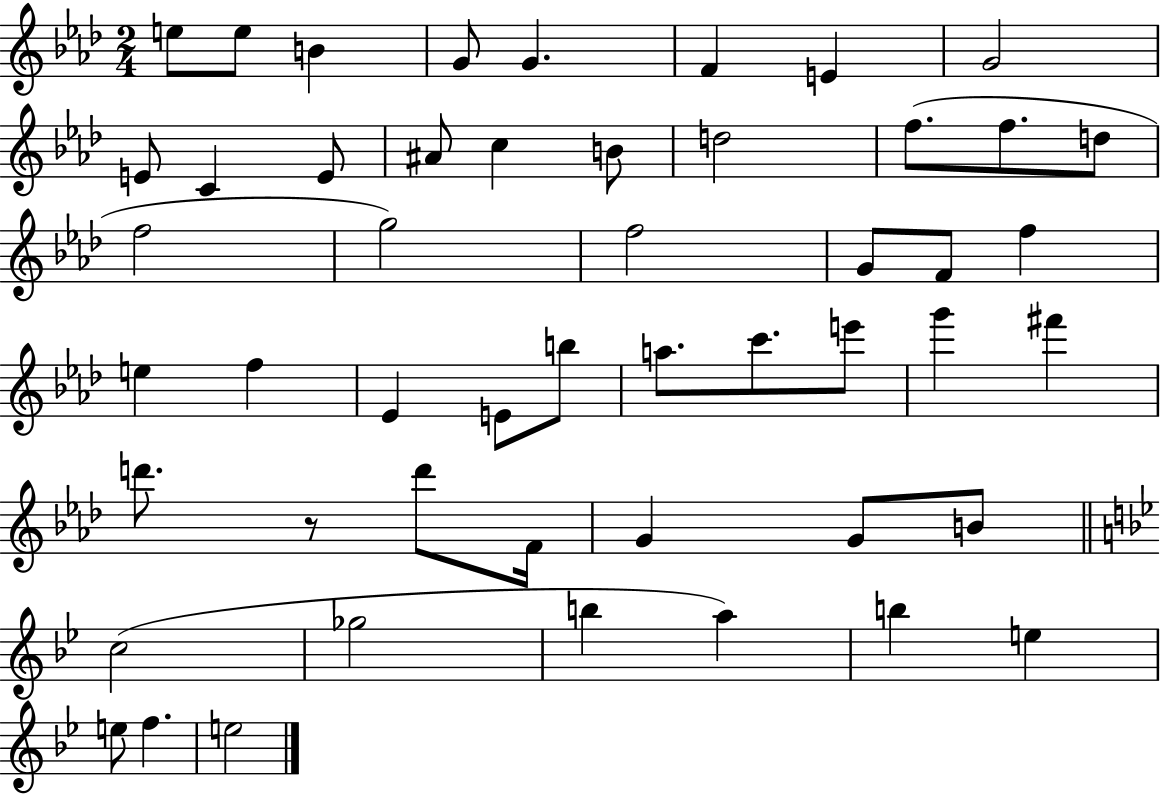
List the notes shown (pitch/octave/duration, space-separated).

E5/e E5/e B4/q G4/e G4/q. F4/q E4/q G4/h E4/e C4/q E4/e A#4/e C5/q B4/e D5/h F5/e. F5/e. D5/e F5/h G5/h F5/h G4/e F4/e F5/q E5/q F5/q Eb4/q E4/e B5/e A5/e. C6/e. E6/e G6/q F#6/q D6/e. R/e D6/e F4/s G4/q G4/e B4/e C5/h Gb5/h B5/q A5/q B5/q E5/q E5/e F5/q. E5/h